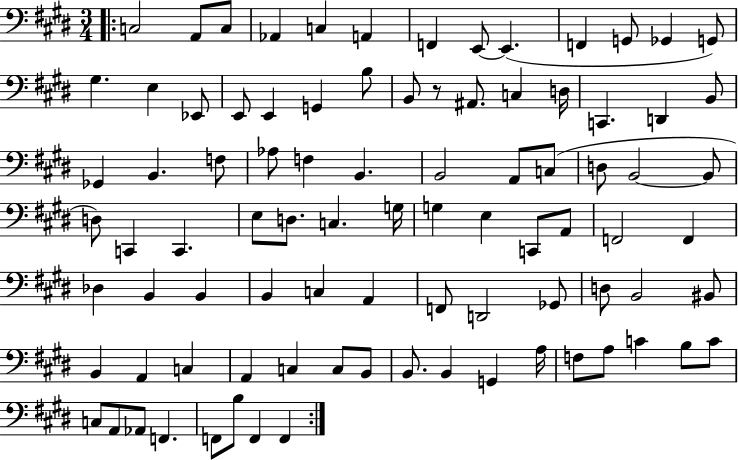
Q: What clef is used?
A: bass